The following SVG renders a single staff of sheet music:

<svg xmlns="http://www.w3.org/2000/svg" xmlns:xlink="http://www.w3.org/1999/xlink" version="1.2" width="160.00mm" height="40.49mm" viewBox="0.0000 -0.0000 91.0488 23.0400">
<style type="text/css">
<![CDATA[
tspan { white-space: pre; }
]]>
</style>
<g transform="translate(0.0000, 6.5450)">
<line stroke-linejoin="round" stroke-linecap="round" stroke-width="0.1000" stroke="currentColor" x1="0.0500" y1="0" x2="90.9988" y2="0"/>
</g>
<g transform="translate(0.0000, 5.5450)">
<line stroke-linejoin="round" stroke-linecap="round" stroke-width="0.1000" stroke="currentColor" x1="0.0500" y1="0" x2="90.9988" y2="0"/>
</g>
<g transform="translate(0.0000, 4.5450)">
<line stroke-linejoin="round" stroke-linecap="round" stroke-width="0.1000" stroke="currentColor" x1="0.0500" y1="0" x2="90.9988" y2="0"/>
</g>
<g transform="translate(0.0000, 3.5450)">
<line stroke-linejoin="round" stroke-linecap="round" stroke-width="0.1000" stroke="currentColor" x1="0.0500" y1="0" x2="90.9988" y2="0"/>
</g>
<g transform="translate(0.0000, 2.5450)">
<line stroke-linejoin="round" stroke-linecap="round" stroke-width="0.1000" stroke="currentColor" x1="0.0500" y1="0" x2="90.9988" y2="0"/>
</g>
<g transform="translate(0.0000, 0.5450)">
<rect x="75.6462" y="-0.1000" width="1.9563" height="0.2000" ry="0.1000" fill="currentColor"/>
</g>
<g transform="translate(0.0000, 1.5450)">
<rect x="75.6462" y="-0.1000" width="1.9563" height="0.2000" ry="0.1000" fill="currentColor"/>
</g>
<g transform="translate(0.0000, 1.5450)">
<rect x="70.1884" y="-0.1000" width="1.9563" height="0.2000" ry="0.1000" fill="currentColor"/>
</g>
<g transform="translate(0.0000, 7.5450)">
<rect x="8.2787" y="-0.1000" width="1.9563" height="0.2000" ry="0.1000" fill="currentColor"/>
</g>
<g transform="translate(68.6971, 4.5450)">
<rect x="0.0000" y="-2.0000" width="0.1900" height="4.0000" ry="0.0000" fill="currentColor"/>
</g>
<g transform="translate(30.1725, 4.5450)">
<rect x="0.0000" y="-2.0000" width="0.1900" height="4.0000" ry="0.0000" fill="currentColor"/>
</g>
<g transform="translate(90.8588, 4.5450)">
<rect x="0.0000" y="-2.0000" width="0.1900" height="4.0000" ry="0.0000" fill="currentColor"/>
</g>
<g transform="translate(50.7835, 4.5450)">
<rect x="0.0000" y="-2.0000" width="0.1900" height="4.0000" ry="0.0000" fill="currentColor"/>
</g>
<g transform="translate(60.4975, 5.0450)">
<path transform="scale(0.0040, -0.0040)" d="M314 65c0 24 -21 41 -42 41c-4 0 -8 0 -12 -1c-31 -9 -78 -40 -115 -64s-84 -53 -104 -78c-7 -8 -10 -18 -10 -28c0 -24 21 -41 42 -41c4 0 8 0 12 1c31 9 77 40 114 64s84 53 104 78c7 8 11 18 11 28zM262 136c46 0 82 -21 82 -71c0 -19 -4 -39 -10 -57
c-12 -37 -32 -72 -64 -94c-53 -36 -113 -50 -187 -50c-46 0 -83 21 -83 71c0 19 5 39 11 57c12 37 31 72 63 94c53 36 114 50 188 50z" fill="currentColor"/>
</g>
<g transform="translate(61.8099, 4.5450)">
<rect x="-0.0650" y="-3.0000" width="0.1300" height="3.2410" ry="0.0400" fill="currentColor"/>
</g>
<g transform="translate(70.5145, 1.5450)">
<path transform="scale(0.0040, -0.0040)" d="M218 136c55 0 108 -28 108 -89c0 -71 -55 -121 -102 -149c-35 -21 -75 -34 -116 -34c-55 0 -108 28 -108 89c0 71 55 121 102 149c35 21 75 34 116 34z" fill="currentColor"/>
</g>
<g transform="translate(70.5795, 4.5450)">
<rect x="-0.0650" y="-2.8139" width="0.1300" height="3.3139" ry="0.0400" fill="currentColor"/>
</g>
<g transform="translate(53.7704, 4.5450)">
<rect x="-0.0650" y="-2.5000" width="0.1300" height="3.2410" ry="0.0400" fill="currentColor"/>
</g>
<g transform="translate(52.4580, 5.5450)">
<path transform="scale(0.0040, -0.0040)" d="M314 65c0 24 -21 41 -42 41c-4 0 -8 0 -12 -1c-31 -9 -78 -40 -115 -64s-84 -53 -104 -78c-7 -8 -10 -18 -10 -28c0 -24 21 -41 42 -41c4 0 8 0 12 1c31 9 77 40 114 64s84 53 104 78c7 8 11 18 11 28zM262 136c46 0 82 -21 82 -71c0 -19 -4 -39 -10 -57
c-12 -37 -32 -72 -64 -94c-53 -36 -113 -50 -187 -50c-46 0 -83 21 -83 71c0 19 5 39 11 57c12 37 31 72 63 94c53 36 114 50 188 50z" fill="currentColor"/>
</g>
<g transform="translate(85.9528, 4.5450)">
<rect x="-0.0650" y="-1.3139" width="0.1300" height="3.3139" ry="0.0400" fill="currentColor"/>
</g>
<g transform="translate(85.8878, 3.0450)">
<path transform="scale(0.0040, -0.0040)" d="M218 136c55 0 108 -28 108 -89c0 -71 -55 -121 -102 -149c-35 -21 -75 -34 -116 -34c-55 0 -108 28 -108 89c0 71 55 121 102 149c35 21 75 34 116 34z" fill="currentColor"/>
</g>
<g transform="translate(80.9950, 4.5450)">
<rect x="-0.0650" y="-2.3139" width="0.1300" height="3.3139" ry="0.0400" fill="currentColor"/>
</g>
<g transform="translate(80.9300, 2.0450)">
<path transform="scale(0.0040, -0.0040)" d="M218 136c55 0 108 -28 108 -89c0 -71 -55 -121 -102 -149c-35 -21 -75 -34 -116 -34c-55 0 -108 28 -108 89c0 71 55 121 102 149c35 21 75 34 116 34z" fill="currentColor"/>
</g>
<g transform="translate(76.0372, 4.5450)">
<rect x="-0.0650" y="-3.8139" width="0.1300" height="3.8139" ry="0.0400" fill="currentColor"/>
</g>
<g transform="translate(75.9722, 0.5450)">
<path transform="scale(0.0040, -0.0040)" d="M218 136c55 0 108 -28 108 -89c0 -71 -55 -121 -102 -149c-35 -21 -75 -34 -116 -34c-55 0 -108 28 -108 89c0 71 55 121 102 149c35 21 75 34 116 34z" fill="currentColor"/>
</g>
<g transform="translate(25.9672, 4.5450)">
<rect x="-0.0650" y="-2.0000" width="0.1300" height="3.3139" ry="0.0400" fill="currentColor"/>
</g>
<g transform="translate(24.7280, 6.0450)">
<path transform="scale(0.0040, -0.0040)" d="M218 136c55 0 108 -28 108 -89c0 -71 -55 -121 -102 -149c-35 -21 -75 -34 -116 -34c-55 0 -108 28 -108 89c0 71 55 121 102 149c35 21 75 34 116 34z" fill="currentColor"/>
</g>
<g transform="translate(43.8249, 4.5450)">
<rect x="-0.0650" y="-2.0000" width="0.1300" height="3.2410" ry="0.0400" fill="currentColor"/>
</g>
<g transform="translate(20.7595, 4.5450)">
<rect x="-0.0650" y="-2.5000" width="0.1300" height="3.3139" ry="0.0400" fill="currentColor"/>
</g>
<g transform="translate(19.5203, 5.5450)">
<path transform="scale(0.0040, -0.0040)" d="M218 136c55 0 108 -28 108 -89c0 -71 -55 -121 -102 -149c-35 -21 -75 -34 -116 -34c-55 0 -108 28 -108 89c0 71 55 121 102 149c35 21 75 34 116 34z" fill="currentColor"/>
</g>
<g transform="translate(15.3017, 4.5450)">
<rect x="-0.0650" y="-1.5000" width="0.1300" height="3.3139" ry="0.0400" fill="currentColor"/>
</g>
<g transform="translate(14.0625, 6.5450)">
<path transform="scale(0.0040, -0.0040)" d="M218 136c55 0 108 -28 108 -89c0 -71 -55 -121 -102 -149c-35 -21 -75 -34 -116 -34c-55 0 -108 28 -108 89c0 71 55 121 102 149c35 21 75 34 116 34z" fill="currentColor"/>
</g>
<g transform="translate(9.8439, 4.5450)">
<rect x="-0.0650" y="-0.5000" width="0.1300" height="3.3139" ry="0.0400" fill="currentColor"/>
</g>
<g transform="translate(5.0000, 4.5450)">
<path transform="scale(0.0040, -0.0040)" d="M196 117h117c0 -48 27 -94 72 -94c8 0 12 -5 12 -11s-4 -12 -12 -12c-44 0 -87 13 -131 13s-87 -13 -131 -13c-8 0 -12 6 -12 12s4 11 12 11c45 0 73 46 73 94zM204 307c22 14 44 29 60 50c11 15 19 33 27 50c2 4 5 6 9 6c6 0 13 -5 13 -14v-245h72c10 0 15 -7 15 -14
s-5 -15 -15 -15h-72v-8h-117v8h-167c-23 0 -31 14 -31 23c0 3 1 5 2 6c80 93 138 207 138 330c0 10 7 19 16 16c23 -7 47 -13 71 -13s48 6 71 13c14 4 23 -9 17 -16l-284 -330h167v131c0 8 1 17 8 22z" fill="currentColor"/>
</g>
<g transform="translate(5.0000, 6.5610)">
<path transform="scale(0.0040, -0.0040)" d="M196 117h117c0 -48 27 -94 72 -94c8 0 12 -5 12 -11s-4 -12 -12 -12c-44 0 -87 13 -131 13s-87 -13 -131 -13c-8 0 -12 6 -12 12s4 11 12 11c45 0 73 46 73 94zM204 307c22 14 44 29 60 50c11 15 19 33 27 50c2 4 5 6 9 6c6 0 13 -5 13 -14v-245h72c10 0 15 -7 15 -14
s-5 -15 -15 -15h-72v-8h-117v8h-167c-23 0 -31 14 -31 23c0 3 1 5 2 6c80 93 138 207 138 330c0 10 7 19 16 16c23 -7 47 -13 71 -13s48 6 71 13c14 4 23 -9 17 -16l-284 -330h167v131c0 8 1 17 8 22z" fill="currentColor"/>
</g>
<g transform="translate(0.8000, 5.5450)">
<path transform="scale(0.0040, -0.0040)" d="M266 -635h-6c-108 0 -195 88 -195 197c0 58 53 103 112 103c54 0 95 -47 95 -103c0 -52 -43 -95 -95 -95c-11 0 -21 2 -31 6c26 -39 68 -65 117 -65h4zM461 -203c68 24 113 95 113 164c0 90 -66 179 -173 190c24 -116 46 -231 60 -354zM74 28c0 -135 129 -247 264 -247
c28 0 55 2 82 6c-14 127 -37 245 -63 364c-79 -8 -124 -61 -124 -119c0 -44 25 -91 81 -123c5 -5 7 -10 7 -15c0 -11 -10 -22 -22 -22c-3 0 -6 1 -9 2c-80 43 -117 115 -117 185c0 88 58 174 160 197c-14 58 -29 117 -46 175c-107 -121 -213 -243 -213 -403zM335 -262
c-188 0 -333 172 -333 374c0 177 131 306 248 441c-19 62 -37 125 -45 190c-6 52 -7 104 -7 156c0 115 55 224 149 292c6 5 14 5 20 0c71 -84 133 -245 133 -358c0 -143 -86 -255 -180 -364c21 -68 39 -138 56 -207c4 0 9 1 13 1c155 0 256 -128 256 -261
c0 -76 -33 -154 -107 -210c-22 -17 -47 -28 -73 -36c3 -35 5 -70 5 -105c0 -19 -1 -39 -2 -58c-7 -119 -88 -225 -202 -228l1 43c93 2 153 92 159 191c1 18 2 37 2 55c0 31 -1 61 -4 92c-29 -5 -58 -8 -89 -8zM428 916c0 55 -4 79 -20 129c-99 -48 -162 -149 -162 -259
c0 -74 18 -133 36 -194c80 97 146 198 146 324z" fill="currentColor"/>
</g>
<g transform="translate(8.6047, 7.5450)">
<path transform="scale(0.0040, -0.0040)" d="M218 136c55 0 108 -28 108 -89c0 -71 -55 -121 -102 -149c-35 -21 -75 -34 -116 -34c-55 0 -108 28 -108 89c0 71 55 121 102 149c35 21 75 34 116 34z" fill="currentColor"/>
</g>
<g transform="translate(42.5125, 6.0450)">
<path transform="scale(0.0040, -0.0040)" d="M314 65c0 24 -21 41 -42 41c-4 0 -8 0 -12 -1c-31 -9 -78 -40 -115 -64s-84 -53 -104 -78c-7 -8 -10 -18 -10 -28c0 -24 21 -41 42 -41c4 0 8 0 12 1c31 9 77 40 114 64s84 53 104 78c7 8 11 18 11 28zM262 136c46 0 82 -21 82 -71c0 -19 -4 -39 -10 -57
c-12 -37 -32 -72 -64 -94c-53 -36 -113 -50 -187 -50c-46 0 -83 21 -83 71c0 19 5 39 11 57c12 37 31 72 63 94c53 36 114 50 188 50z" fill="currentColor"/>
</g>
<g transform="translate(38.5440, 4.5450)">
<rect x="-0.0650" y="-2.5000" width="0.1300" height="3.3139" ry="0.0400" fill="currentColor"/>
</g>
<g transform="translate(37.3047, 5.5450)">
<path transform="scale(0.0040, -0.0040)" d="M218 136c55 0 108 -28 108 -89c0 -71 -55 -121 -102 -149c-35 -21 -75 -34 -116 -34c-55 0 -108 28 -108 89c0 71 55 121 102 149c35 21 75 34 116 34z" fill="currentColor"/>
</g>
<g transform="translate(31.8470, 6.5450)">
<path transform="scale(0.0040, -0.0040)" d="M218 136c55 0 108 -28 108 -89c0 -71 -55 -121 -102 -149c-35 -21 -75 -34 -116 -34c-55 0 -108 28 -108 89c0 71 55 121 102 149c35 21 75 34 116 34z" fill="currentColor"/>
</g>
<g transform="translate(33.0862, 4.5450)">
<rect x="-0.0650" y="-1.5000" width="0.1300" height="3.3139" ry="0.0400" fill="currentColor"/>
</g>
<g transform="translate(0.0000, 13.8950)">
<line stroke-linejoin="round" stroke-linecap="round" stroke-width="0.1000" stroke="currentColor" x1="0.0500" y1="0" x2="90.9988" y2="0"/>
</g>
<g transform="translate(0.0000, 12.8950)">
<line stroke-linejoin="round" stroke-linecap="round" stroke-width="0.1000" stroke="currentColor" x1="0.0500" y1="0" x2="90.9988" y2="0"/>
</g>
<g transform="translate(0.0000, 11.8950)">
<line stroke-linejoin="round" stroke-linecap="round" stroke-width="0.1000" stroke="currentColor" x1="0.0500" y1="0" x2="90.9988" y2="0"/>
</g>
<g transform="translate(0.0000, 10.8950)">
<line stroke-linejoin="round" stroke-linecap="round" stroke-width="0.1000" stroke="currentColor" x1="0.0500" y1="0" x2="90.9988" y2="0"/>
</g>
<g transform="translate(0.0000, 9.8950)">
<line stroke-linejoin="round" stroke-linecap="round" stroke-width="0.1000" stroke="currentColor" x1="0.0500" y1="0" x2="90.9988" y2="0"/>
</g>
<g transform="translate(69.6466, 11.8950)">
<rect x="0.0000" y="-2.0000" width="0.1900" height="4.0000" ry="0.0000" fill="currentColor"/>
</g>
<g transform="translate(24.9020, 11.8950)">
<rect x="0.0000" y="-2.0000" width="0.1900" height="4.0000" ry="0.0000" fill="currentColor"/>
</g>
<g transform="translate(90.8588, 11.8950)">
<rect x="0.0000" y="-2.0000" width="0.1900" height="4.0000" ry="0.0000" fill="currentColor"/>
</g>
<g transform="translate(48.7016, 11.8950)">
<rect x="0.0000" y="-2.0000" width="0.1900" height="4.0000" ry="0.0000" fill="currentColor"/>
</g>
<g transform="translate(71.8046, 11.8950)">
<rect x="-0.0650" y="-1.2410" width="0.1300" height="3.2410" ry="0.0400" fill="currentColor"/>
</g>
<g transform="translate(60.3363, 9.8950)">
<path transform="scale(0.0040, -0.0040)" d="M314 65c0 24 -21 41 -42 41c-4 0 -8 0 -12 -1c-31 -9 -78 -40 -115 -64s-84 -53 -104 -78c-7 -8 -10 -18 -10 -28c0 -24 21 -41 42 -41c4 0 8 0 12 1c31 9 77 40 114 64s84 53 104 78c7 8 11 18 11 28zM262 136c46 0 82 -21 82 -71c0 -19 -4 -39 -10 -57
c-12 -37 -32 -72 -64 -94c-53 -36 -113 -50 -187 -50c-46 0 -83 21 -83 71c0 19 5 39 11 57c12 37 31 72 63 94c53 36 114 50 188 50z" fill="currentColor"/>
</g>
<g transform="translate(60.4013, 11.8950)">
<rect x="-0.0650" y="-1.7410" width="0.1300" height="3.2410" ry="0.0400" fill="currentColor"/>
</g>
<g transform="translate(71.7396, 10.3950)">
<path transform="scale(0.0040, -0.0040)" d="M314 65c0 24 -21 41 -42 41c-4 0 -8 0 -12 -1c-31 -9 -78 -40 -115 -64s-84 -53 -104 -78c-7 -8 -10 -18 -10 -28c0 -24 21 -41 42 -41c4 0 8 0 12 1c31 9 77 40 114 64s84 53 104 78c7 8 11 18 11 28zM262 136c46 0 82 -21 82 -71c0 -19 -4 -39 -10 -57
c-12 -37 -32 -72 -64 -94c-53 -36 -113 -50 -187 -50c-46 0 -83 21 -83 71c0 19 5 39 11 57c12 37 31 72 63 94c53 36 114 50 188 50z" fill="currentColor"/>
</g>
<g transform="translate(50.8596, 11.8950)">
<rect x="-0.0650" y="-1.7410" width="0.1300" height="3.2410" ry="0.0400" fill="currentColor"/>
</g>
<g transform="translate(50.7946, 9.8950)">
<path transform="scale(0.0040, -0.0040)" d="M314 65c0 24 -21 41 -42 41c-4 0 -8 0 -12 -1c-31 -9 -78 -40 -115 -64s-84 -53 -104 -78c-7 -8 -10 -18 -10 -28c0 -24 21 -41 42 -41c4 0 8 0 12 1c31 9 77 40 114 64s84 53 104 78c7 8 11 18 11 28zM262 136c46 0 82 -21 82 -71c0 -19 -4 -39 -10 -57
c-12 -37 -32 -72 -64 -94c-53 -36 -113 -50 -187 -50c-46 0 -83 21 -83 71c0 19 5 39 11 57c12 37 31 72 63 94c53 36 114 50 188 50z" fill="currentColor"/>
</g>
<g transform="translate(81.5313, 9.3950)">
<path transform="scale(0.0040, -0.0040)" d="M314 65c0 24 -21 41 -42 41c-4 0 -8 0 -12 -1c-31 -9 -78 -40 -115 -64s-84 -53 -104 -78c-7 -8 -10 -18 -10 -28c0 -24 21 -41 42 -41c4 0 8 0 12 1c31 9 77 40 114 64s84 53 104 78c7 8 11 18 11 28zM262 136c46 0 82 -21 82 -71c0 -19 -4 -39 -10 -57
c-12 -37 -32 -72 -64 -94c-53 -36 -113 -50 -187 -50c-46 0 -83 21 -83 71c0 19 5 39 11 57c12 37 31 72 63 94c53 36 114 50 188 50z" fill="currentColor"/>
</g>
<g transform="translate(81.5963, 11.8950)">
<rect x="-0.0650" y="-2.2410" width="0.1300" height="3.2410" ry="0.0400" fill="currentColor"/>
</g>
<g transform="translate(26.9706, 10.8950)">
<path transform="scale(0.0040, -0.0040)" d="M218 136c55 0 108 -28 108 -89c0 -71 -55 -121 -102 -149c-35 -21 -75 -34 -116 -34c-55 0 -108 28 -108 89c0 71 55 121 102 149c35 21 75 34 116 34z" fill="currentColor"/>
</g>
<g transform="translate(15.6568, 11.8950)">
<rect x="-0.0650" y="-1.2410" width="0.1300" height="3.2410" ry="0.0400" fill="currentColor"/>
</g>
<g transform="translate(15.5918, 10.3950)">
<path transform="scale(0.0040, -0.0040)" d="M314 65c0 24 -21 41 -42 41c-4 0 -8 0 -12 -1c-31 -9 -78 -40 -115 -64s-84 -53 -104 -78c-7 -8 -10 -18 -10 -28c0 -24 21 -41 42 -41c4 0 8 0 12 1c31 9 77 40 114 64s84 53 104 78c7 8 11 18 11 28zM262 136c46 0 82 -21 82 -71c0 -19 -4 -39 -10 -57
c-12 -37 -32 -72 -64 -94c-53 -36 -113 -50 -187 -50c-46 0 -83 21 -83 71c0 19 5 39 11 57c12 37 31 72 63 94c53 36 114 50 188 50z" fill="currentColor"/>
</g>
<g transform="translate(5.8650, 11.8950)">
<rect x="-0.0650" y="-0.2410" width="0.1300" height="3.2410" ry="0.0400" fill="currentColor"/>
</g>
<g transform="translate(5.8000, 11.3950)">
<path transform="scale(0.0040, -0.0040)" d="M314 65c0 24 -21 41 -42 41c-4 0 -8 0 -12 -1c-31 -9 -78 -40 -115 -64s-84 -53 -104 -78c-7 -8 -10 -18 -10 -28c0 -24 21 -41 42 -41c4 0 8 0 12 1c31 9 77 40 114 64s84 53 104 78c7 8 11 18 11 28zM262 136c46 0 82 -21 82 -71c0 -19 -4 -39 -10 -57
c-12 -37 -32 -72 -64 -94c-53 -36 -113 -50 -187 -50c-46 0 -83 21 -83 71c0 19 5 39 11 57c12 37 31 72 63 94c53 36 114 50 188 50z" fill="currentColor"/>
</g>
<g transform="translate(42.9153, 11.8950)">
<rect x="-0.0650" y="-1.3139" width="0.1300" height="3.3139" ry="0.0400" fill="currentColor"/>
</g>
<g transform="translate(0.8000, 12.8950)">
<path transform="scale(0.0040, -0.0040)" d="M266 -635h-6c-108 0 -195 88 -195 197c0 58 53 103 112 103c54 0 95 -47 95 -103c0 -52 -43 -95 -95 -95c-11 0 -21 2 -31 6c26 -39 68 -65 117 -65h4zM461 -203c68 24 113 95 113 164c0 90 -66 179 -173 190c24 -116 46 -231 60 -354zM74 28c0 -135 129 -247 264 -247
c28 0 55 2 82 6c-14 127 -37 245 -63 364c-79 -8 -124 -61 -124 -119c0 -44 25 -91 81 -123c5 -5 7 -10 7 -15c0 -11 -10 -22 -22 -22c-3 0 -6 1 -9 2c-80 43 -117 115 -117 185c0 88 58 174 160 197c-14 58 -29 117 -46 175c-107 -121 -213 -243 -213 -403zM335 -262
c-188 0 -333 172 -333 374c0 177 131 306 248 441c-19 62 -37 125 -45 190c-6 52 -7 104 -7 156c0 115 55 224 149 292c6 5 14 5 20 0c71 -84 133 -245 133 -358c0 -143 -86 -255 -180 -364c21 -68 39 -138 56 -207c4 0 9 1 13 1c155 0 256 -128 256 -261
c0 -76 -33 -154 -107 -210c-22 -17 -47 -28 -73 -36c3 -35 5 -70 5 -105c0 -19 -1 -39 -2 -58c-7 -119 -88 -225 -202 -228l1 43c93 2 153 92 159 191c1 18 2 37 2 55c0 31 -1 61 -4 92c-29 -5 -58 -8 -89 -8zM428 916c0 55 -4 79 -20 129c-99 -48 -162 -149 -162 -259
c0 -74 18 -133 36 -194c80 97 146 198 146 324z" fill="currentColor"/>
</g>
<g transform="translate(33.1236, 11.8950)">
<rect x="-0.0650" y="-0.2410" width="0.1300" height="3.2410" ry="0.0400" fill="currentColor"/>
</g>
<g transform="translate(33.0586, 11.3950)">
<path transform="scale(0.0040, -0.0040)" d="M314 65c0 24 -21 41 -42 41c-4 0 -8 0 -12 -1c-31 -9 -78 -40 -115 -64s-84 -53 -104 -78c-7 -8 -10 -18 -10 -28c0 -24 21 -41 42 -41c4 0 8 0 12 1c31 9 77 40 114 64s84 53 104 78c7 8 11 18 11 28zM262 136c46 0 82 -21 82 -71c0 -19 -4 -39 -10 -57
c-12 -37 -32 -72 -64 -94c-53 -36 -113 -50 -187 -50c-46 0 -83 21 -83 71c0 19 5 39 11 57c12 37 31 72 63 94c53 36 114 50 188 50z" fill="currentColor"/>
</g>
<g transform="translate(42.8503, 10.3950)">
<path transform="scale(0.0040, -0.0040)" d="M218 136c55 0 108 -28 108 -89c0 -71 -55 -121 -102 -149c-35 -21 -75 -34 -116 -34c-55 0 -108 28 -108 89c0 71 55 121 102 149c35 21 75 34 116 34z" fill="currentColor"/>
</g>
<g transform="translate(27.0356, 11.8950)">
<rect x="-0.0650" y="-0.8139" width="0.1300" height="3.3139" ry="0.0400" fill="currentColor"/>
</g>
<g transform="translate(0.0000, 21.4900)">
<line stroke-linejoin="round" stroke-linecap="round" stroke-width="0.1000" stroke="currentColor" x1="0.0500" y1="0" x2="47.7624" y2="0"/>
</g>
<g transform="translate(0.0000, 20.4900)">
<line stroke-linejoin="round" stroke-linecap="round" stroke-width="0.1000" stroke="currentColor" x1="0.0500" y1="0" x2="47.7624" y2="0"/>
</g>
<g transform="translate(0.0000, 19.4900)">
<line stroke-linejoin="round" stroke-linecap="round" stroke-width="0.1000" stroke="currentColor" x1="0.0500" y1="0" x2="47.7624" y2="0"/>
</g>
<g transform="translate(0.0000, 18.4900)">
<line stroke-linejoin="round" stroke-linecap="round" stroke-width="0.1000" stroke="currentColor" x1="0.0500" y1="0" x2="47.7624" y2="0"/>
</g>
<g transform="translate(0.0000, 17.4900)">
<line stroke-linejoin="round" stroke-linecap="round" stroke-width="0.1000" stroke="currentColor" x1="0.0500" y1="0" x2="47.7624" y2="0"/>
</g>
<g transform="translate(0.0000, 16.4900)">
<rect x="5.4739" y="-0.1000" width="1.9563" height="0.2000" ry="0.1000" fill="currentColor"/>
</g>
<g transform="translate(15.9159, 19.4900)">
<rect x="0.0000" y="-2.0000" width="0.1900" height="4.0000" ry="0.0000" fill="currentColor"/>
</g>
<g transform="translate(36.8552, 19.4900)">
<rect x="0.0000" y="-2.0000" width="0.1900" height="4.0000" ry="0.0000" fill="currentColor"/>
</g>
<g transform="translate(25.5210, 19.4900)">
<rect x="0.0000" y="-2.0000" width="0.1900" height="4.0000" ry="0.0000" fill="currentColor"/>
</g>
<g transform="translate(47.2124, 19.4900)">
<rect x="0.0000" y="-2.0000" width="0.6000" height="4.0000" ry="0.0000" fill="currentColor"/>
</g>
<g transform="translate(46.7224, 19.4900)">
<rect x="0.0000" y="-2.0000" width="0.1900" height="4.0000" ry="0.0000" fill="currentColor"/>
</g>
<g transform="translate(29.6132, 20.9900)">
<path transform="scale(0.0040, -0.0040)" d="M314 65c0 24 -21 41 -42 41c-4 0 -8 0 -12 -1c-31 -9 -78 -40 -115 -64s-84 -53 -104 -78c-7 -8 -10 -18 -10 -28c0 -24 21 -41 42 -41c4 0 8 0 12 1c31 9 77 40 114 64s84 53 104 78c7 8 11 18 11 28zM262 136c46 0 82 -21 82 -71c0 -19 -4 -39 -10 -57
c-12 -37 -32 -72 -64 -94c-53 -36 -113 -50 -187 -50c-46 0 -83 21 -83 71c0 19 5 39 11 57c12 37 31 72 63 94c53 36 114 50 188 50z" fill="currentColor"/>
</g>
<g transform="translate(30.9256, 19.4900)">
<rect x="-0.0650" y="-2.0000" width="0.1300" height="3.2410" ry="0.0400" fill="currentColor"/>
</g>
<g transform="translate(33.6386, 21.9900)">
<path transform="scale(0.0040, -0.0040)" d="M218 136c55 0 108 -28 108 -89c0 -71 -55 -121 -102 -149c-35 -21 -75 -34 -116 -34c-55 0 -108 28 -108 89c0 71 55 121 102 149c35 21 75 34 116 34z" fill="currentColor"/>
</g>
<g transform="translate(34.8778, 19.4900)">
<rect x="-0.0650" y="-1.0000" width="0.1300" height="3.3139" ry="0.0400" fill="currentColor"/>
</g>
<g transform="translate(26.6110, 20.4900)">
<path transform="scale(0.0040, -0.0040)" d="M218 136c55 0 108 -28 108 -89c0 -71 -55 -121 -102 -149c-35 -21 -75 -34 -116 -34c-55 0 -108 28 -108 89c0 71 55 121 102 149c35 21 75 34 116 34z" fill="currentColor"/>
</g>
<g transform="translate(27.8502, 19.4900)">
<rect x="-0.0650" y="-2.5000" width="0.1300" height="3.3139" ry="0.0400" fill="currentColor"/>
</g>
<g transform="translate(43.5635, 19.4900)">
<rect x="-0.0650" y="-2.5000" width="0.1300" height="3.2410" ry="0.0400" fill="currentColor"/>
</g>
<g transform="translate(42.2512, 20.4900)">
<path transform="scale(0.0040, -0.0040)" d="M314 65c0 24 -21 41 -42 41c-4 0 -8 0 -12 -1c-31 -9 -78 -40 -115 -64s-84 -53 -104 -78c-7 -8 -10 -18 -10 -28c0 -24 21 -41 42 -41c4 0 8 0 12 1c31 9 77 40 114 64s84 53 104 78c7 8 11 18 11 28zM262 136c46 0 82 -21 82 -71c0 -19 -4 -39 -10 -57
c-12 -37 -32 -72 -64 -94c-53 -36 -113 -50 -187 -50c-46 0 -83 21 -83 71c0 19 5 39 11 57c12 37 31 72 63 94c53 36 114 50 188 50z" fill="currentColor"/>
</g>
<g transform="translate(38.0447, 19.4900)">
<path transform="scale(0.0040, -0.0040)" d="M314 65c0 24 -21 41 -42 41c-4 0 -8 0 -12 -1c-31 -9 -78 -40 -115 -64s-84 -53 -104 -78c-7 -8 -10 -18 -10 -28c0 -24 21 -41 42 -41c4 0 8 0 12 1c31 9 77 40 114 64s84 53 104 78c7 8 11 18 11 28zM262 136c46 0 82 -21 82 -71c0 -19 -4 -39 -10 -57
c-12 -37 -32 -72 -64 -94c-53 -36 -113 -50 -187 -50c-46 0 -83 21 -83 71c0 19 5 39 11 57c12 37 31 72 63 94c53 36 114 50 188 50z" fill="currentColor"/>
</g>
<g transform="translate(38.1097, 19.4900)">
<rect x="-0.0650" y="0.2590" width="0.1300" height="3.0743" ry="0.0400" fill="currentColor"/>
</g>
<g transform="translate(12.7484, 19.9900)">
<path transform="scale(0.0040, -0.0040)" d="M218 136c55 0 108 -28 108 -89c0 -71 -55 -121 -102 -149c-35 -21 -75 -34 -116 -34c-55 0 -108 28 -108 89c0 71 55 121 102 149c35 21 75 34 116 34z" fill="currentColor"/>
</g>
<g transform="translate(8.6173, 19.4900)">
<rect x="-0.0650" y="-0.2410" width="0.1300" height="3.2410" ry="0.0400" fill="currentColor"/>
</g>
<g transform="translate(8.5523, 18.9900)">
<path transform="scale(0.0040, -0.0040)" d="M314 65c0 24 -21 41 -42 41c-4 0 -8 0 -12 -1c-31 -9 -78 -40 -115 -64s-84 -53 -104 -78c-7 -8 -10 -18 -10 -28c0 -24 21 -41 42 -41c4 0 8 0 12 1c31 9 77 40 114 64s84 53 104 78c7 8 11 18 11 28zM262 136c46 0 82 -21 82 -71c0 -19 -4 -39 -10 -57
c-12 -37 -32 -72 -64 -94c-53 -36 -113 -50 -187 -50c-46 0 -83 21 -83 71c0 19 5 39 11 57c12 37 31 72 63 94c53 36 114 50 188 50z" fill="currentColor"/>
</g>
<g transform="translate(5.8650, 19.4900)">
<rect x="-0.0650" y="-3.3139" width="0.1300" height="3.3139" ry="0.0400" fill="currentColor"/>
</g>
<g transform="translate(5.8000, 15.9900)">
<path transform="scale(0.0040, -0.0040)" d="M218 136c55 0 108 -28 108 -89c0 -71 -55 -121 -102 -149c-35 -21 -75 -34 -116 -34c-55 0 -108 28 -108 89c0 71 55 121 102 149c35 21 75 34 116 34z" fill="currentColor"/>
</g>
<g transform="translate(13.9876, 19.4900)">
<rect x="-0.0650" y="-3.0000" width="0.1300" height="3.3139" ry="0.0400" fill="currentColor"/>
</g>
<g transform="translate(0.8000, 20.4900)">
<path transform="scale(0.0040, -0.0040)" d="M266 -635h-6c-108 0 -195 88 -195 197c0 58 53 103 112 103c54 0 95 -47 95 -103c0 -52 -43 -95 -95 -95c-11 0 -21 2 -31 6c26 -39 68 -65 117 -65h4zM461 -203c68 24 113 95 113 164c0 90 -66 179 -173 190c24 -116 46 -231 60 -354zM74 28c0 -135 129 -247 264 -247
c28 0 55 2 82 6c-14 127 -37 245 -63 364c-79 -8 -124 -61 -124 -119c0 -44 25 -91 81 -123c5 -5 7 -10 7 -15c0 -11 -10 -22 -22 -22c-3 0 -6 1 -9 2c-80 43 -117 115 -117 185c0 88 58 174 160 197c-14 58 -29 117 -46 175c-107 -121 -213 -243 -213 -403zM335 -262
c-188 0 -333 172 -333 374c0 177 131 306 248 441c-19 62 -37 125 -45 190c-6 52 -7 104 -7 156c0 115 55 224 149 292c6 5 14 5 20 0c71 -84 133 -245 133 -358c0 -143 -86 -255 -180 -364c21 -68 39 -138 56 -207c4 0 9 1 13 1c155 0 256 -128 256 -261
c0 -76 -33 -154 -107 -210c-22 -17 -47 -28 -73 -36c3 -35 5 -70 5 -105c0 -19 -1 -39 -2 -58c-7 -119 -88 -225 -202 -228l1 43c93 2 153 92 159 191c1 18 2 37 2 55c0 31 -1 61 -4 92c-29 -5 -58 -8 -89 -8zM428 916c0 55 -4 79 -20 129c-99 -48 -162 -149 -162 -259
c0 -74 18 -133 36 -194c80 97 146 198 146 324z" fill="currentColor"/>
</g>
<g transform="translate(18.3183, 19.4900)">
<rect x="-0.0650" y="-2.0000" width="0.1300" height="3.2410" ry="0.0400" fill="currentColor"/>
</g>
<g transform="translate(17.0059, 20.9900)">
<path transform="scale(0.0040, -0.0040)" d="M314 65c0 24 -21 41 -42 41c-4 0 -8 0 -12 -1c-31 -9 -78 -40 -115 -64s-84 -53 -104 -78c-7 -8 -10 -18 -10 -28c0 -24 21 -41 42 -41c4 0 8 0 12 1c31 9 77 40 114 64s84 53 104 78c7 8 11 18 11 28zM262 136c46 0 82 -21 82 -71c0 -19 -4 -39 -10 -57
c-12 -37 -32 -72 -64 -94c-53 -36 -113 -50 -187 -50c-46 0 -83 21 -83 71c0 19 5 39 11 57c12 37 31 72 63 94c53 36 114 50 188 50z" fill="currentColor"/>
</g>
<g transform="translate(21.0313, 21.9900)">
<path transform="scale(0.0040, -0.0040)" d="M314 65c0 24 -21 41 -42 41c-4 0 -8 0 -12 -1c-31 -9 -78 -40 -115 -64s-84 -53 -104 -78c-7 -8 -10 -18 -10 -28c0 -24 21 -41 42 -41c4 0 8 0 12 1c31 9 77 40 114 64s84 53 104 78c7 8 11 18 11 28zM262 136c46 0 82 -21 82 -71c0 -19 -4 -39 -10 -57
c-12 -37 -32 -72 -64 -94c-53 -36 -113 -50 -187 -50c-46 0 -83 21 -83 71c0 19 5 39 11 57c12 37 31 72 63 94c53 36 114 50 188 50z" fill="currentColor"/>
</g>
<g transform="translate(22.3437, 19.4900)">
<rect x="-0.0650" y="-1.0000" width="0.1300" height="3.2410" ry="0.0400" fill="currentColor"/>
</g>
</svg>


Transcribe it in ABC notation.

X:1
T:
M:4/4
L:1/8
K:C
C2 E2 G2 F2 | E2 G2 F4 | G4 A4 | a2 c'2 g2 e2 |
c4 e4 | d2 c4 e2 | f4 f4 | e4 g4 |
b2 c4 A2 | F4 D4 | G2 F4 D2 | B4 G4 |]